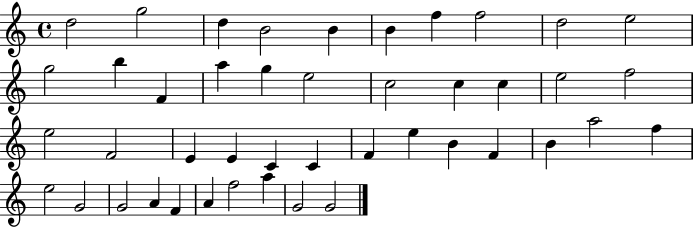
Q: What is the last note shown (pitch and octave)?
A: G4